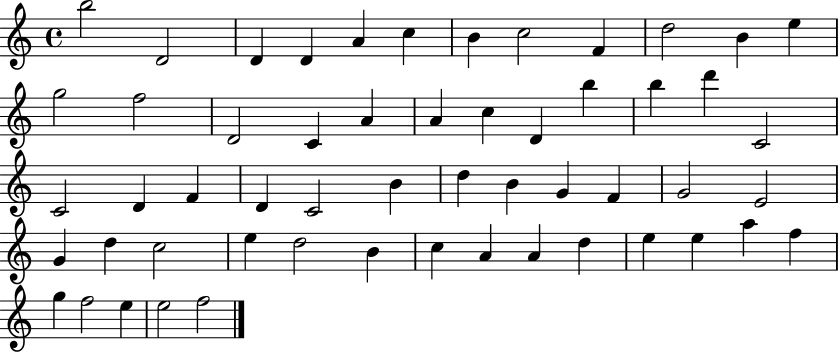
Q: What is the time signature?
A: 4/4